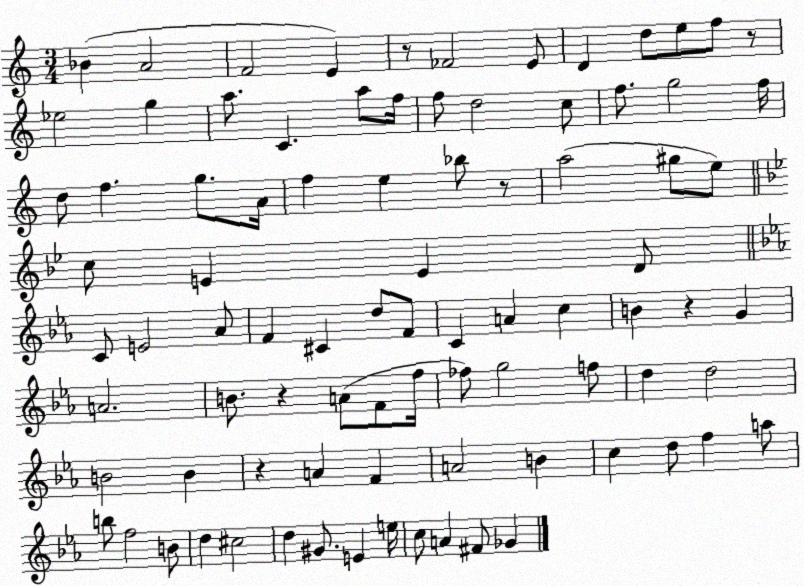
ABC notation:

X:1
T:
M:3/4
L:1/8
K:C
(_B2 A4 | F4 E2) | z _F4 E | D2 d e f z |
_e4 g2 | a3/2 C3 a f/2 | f d4 c | f3/2 g4 f/2 |
d f3 g3/2 A/2 | f2 e2 _b z | (a4 ^g e) ||
K:Bb
c =E2 =E2 D ||
K:Eb
C =E4 A | F2 ^C2 d F | C2 =A2 c2 | =B2 z2 G2 |
=A6 | =B3/2 z2 (=A F f/2 | _f) g4 =f | d2 d4 |
=B4 =B2 | z2 =A2 F2 | =A4 =B2 | c2 d f2 =a |
=b f4 =B | d2 ^c4 | d2 ^G3/2 =E2 =e/2 | c =A2 ^F _G2 |]